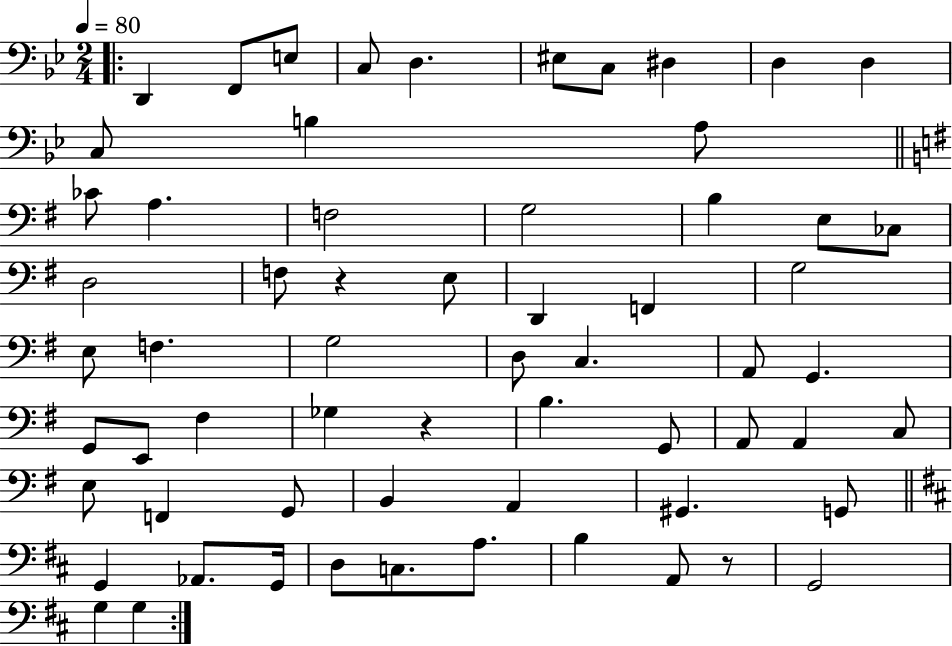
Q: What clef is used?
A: bass